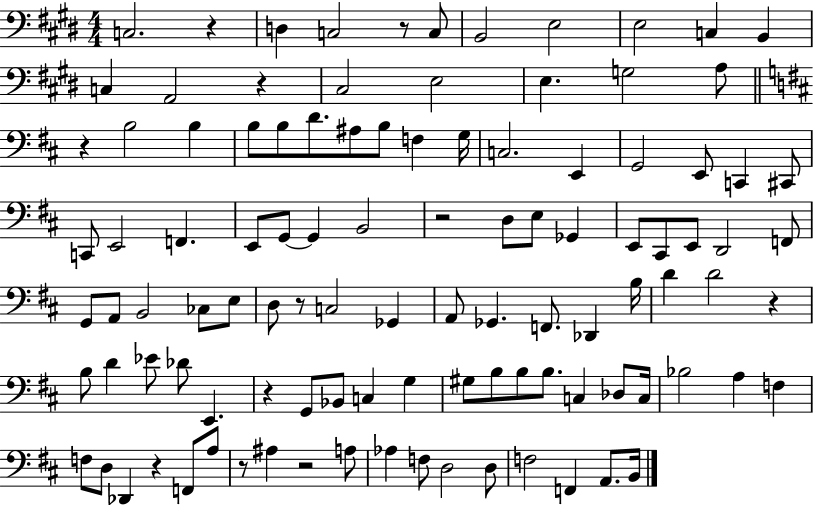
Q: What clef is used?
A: bass